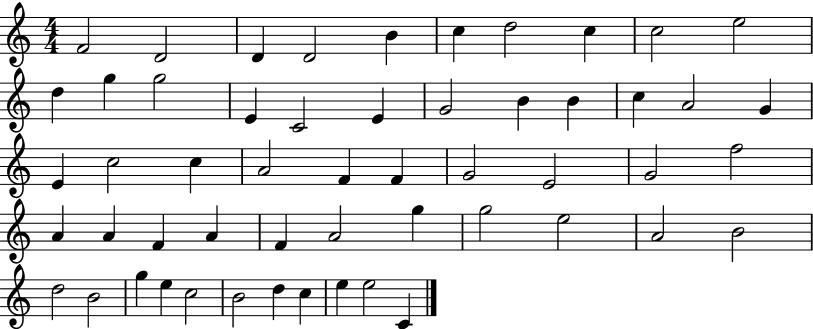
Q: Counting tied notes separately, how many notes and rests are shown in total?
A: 54